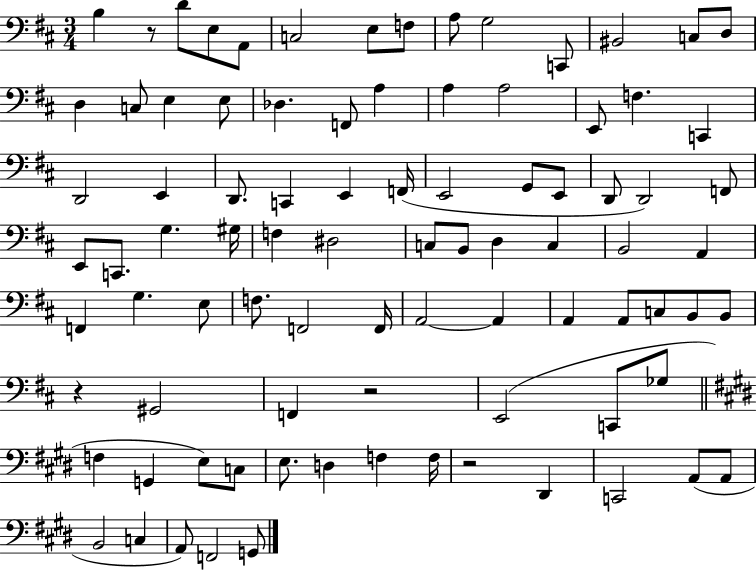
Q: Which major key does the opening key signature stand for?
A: D major